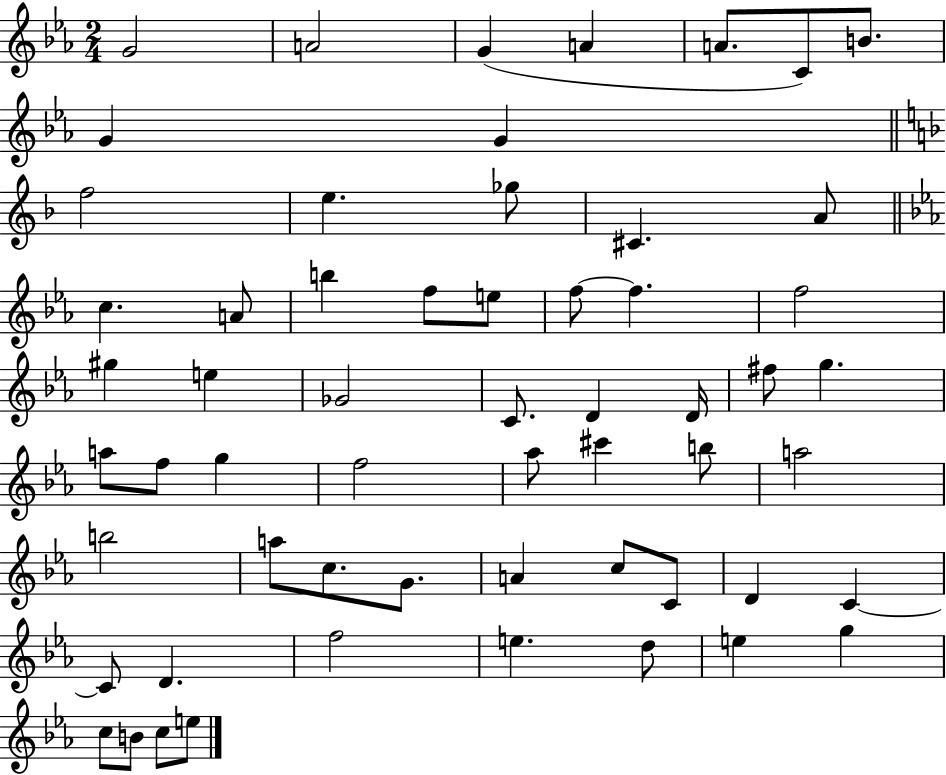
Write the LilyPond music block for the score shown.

{
  \clef treble
  \numericTimeSignature
  \time 2/4
  \key ees \major
  g'2 | a'2 | g'4( a'4 | a'8. c'8) b'8. | \break g'4 g'4 | \bar "||" \break \key f \major f''2 | e''4. ges''8 | cis'4. a'8 | \bar "||" \break \key c \minor c''4. a'8 | b''4 f''8 e''8 | f''8~ f''4. | f''2 | \break gis''4 e''4 | ges'2 | c'8. d'4 d'16 | fis''8 g''4. | \break a''8 f''8 g''4 | f''2 | aes''8 cis'''4 b''8 | a''2 | \break b''2 | a''8 c''8. g'8. | a'4 c''8 c'8 | d'4 c'4~ | \break c'8 d'4. | f''2 | e''4. d''8 | e''4 g''4 | \break c''8 b'8 c''8 e''8 | \bar "|."
}